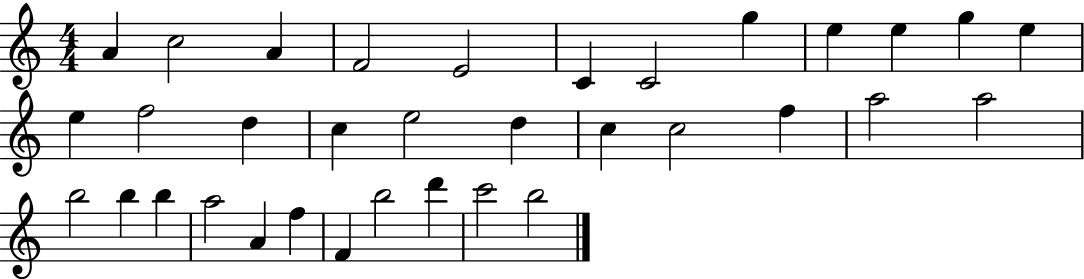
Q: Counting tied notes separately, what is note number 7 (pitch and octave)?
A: C4